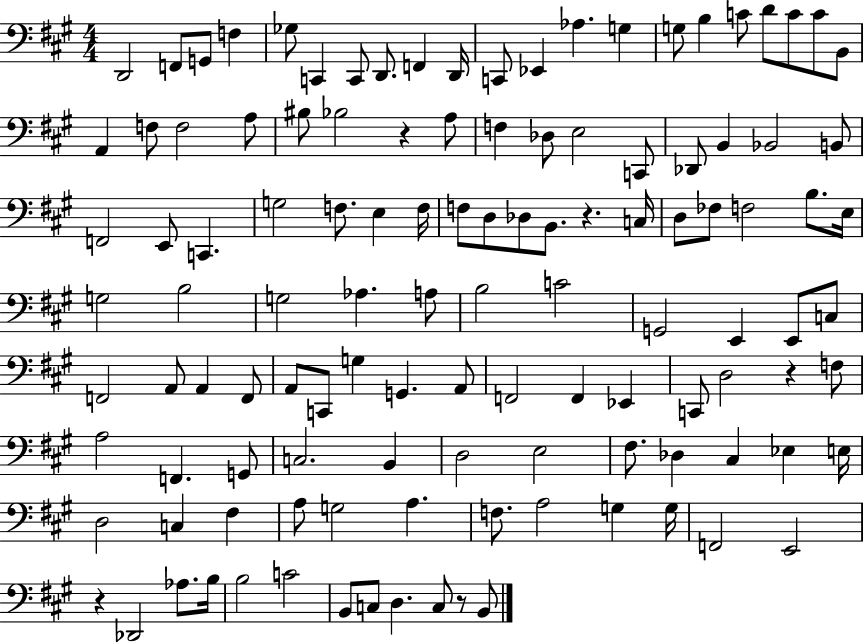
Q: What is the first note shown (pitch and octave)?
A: D2